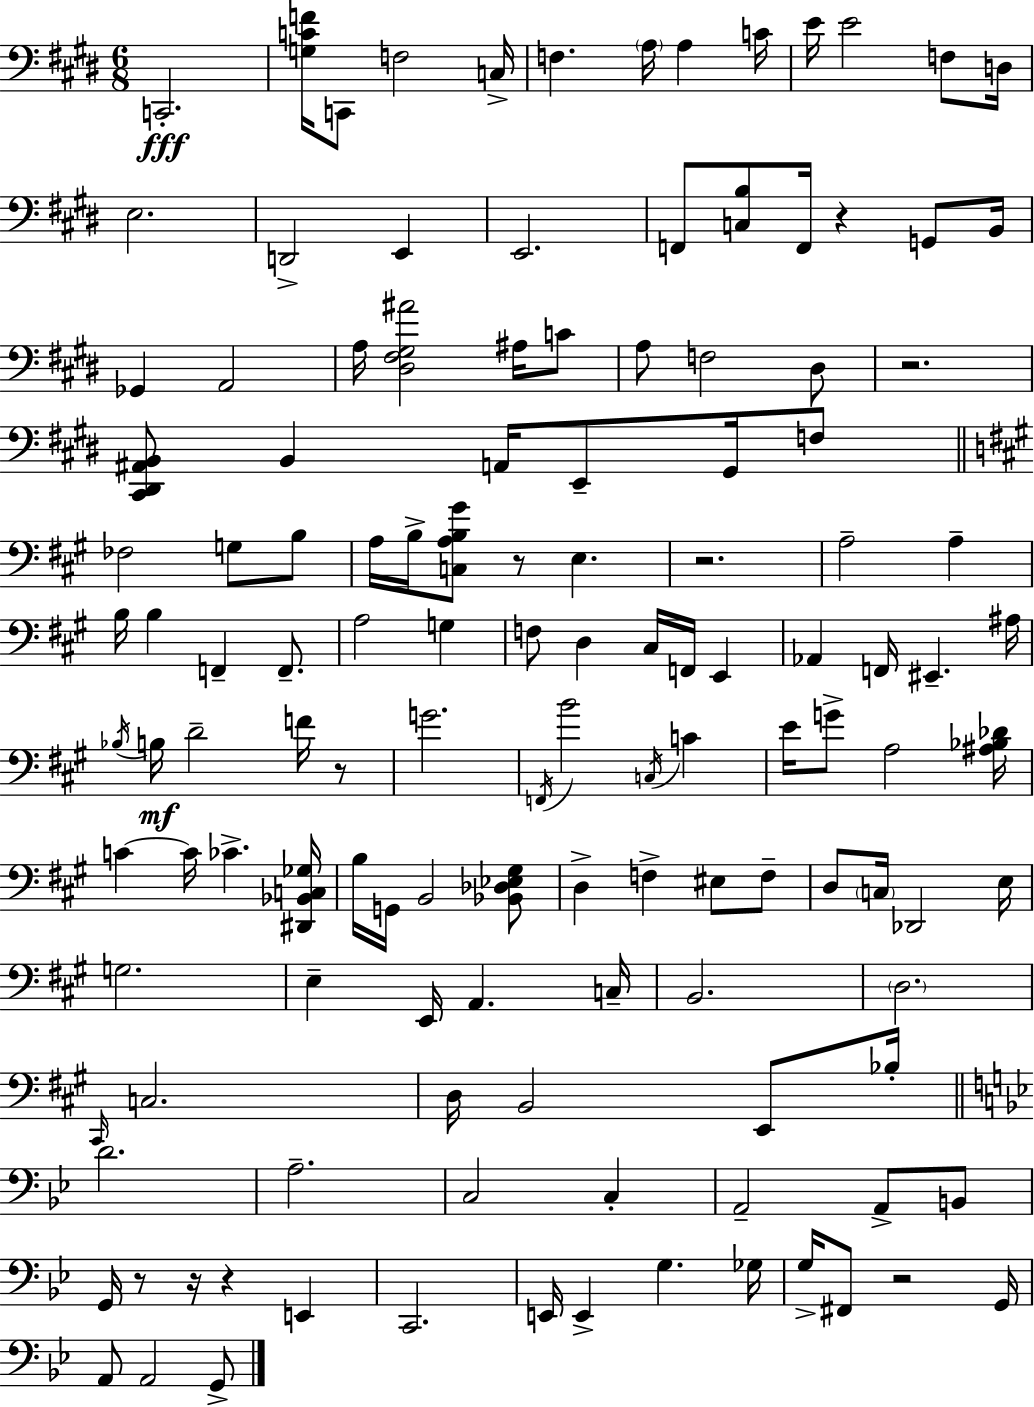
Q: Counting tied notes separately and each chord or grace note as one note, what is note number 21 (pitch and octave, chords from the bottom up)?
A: G2